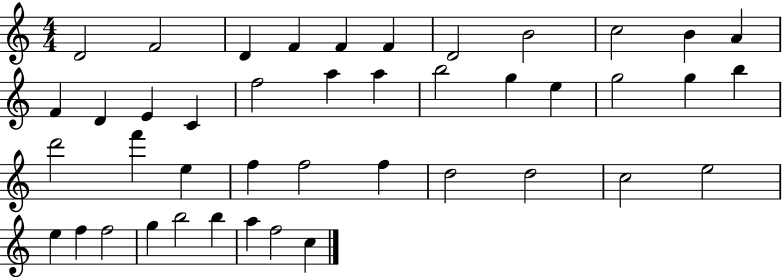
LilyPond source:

{
  \clef treble
  \numericTimeSignature
  \time 4/4
  \key c \major
  d'2 f'2 | d'4 f'4 f'4 f'4 | d'2 b'2 | c''2 b'4 a'4 | \break f'4 d'4 e'4 c'4 | f''2 a''4 a''4 | b''2 g''4 e''4 | g''2 g''4 b''4 | \break d'''2 f'''4 e''4 | f''4 f''2 f''4 | d''2 d''2 | c''2 e''2 | \break e''4 f''4 f''2 | g''4 b''2 b''4 | a''4 f''2 c''4 | \bar "|."
}